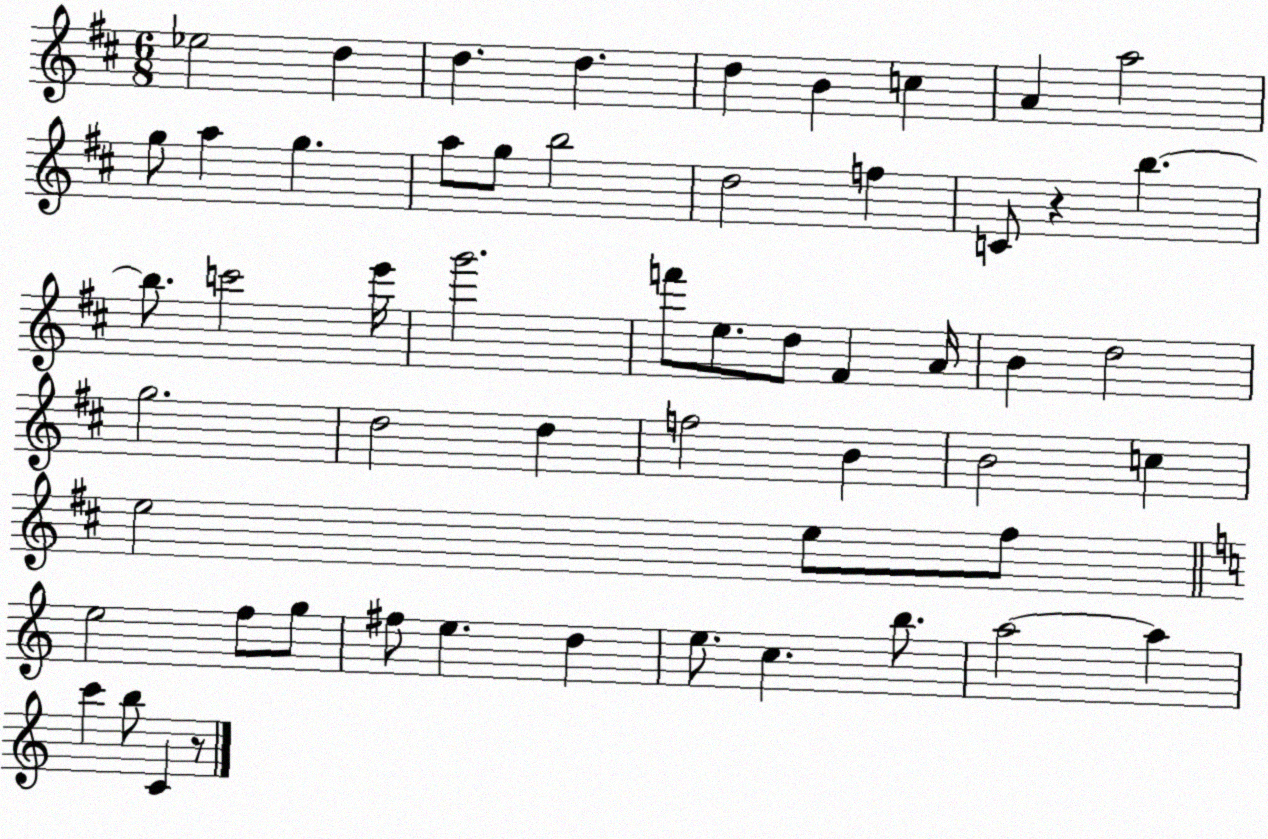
X:1
T:
M:6/8
L:1/8
K:D
_e4 d2 | d3 d3 | d2 B2 =c2 | A2 a4 |
g a2 g3 | a g b4 | d4 =f2 | =C z2 b3- |
b3/2 =c'4 e'/2 | g'6 | =f' e3/2 d ^F2 A/2 | B2 d4 |
g6 | d4 d2 | =f4 B2 | B4 =c2 |
e4 e f ||
K:C
e4 f g | ^f e3 d2 | e3/2 c3 b3/2 | a4- a2 |
c'2 b C2 z |]